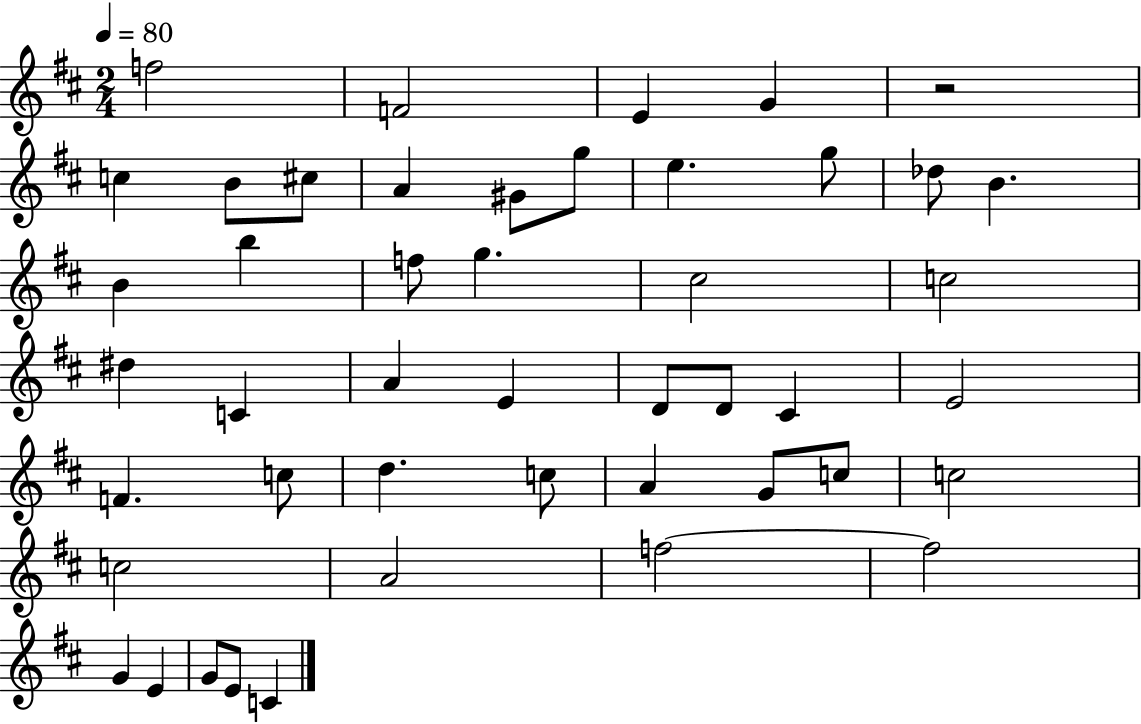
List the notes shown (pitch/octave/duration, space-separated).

F5/h F4/h E4/q G4/q R/h C5/q B4/e C#5/e A4/q G#4/e G5/e E5/q. G5/e Db5/e B4/q. B4/q B5/q F5/e G5/q. C#5/h C5/h D#5/q C4/q A4/q E4/q D4/e D4/e C#4/q E4/h F4/q. C5/e D5/q. C5/e A4/q G4/e C5/e C5/h C5/h A4/h F5/h F5/h G4/q E4/q G4/e E4/e C4/q